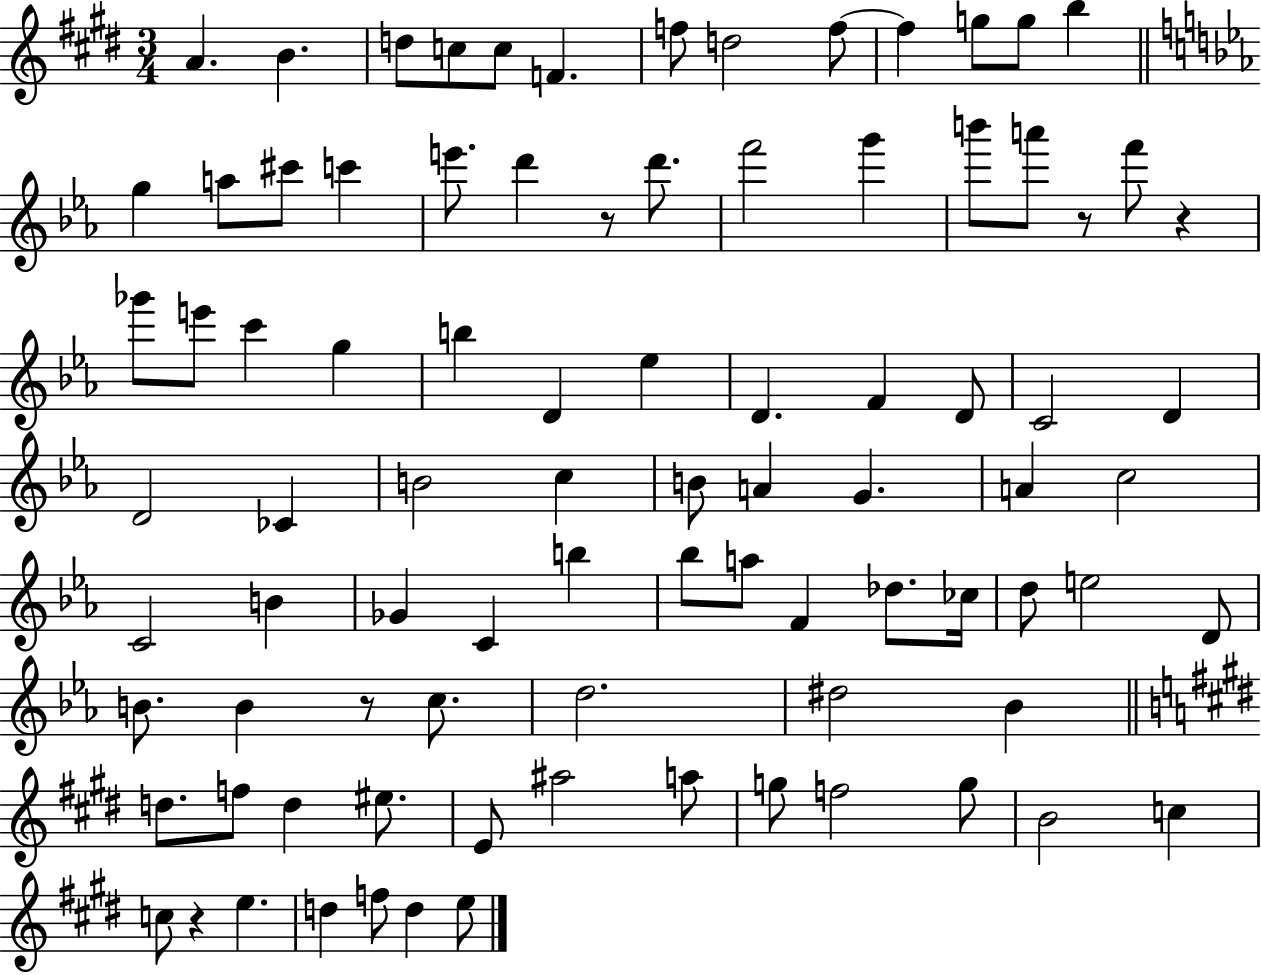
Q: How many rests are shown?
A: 5